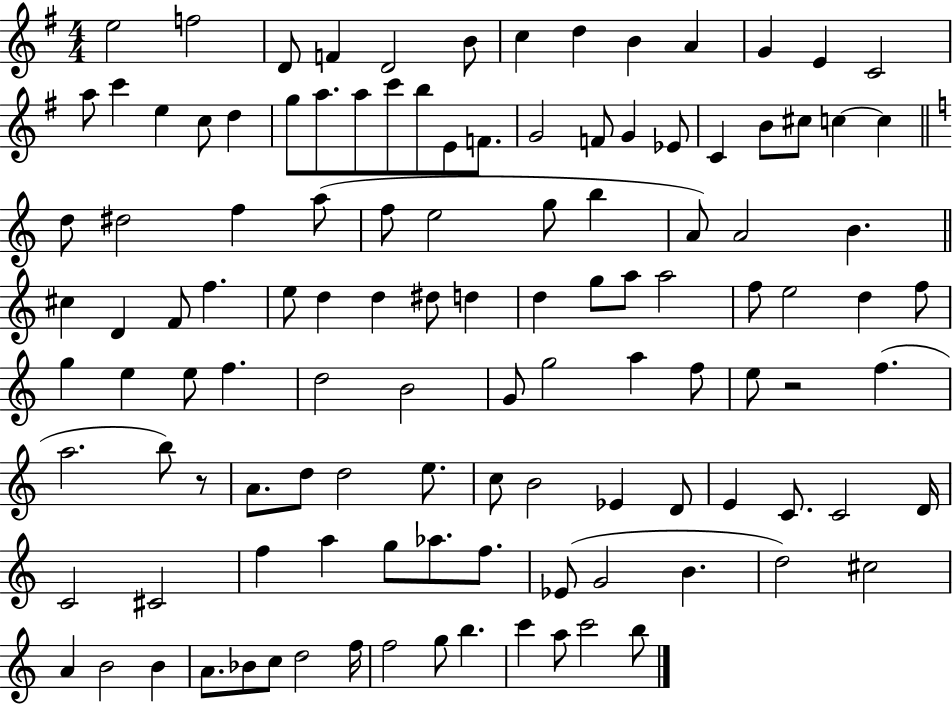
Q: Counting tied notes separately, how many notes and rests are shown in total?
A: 117